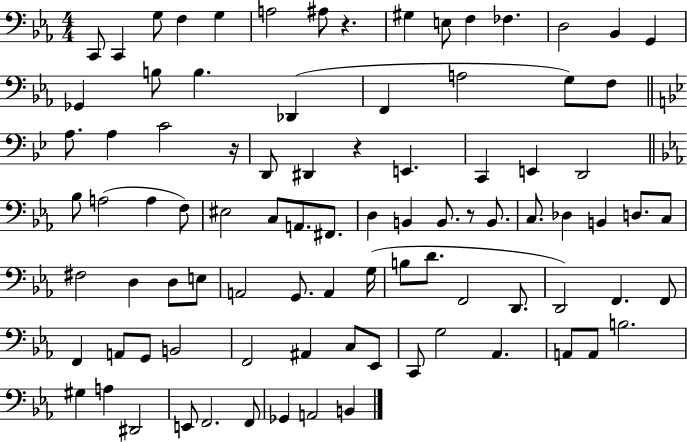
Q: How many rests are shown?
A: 4